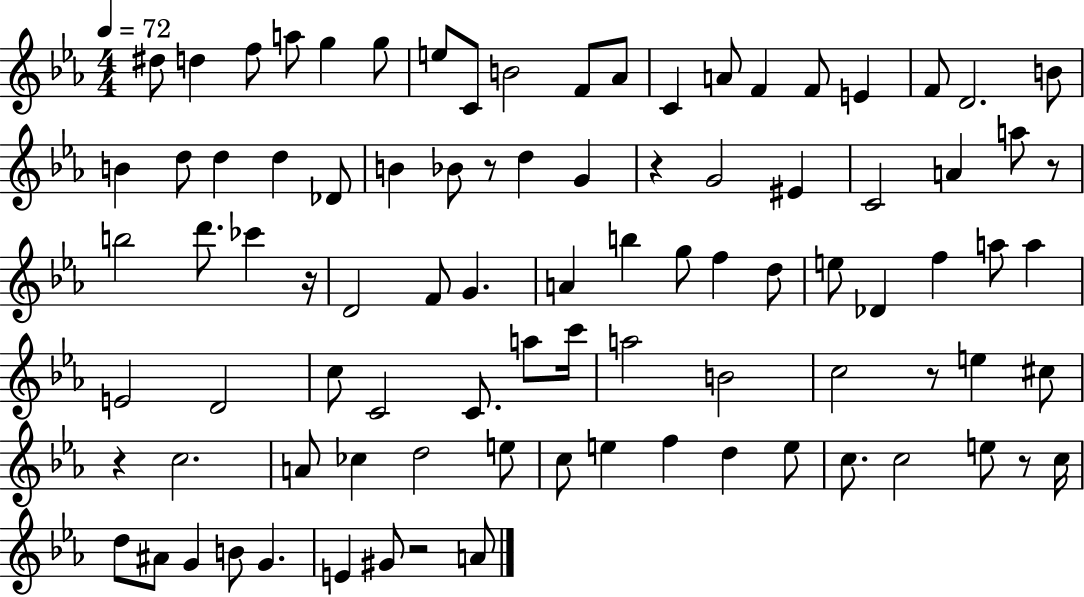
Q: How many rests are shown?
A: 8